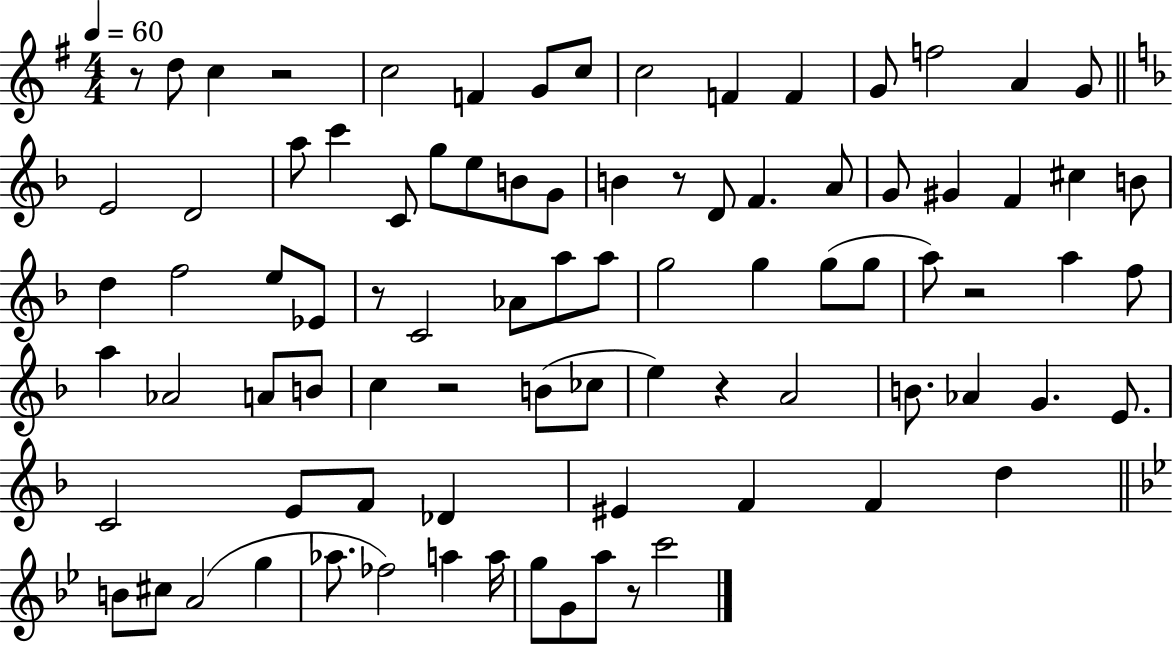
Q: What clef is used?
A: treble